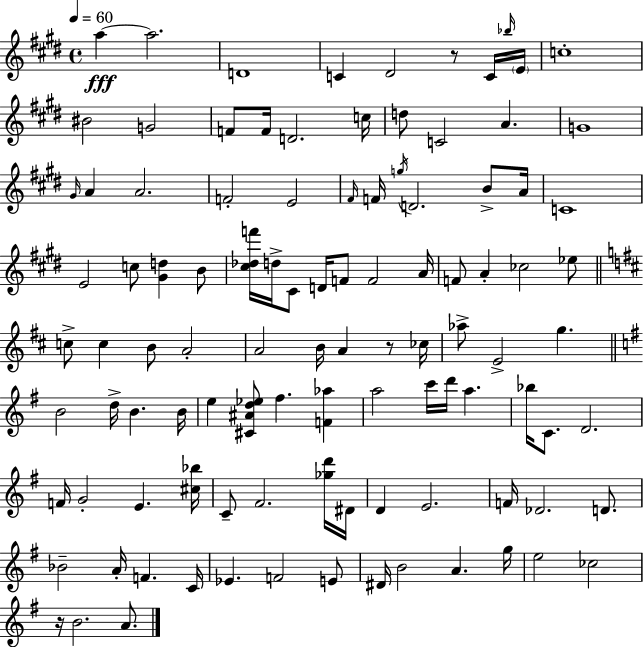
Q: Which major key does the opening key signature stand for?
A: E major